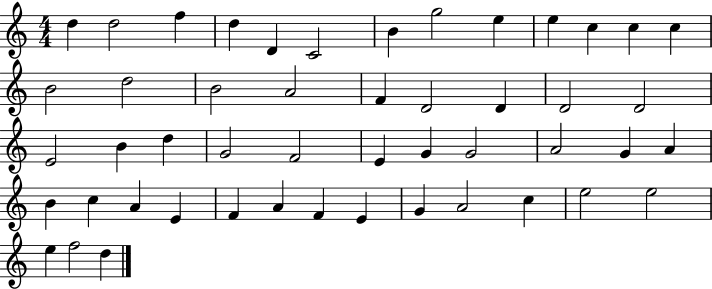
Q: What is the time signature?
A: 4/4